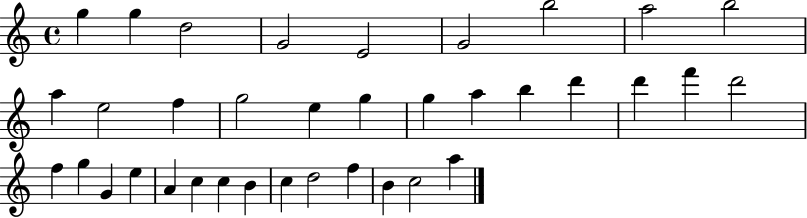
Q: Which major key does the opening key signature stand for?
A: C major